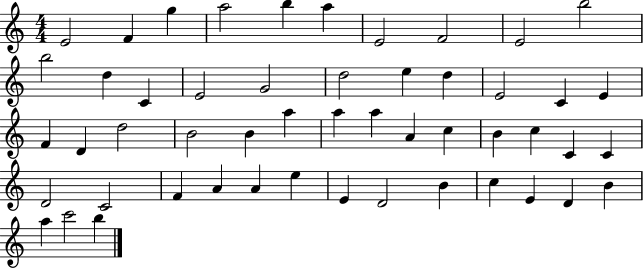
{
  \clef treble
  \numericTimeSignature
  \time 4/4
  \key c \major
  e'2 f'4 g''4 | a''2 b''4 a''4 | e'2 f'2 | e'2 b''2 | \break b''2 d''4 c'4 | e'2 g'2 | d''2 e''4 d''4 | e'2 c'4 e'4 | \break f'4 d'4 d''2 | b'2 b'4 a''4 | a''4 a''4 a'4 c''4 | b'4 c''4 c'4 c'4 | \break d'2 c'2 | f'4 a'4 a'4 e''4 | e'4 d'2 b'4 | c''4 e'4 d'4 b'4 | \break a''4 c'''2 b''4 | \bar "|."
}